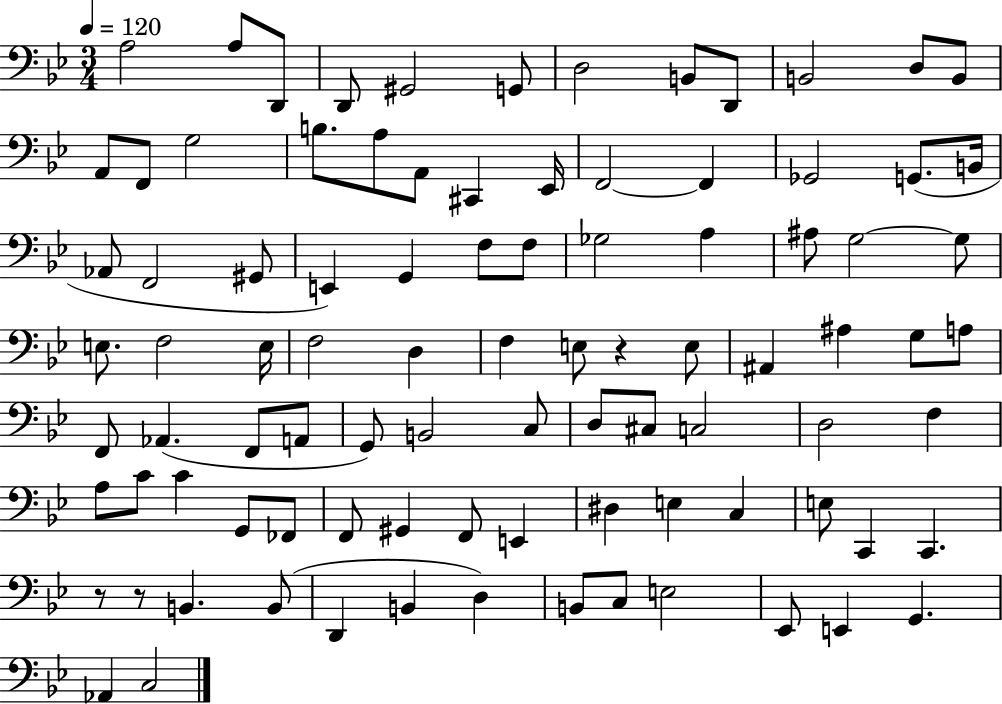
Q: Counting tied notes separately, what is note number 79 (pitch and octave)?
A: D2